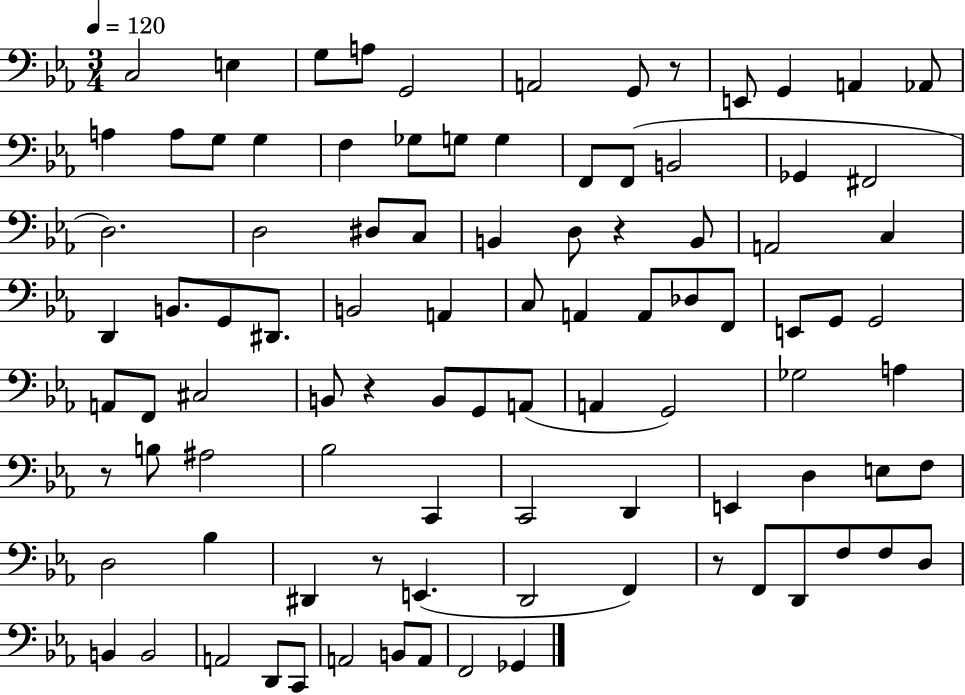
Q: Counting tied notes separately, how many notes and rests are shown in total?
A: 95